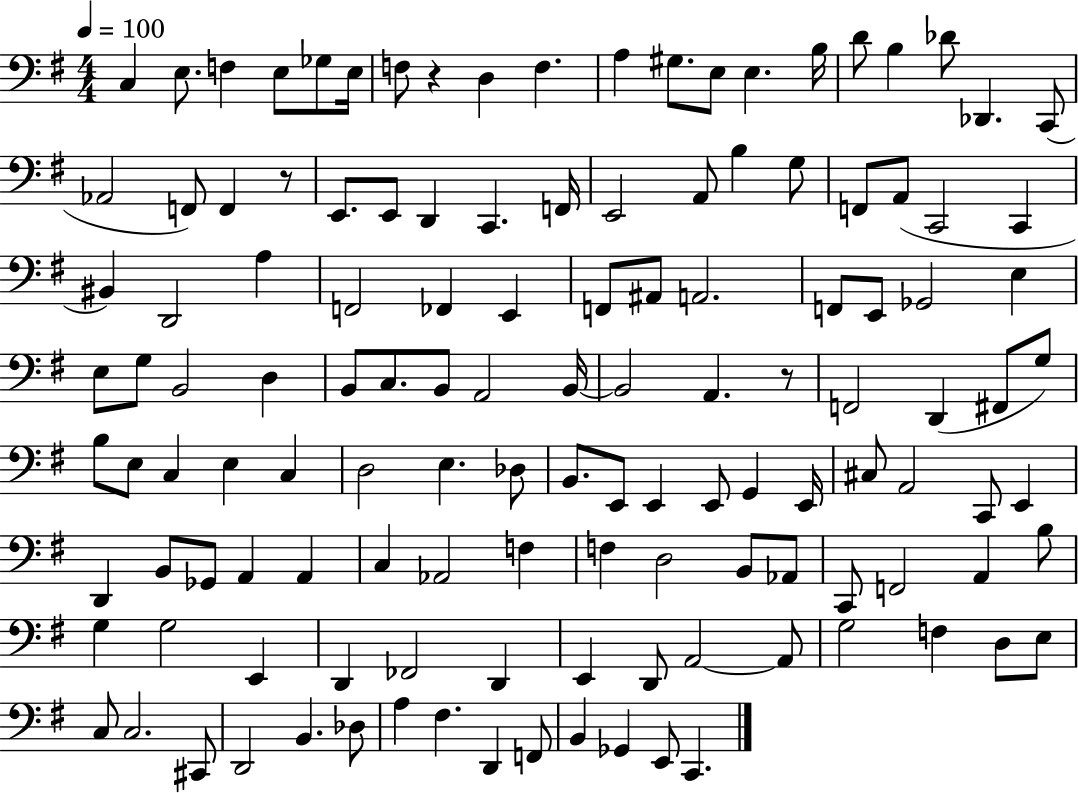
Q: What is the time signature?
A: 4/4